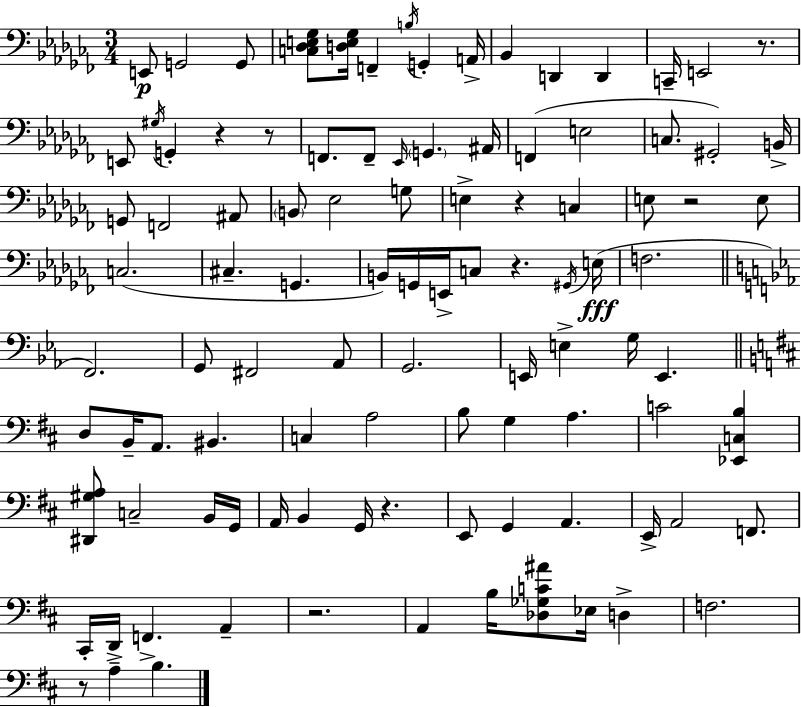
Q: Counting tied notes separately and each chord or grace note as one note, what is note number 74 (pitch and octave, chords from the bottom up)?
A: G2